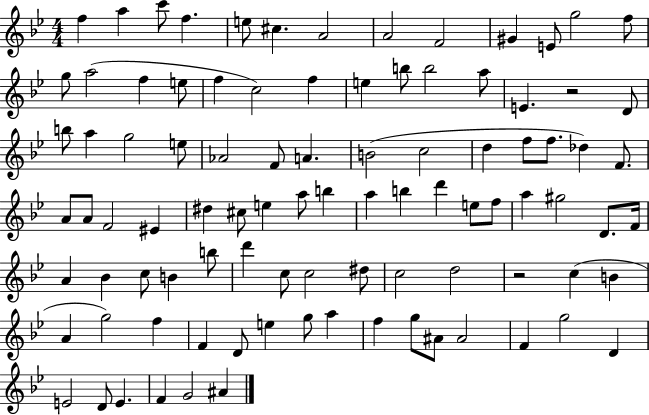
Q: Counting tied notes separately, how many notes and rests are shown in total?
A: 94